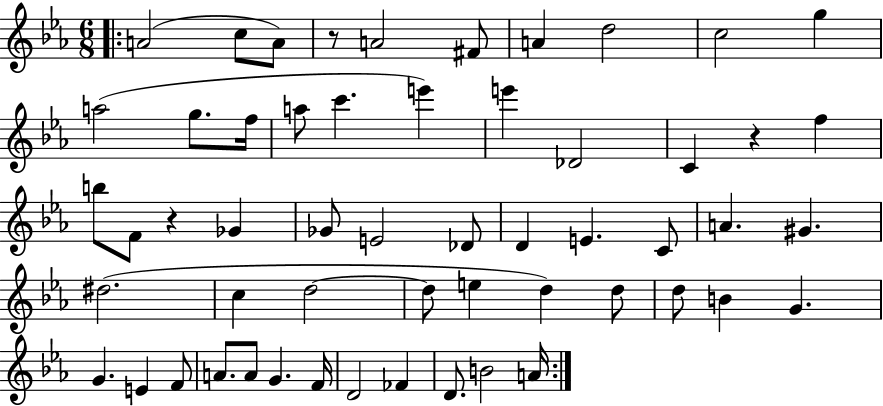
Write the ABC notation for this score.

X:1
T:
M:6/8
L:1/8
K:Eb
|: (=A4 c =A) | z =A4 ^F | =A2 d4 | c4 g2 |
(=a4 g3/2 f/2 | =a c'3 =e'2) | =e'2 _D4 | C2 z2 f2 |
=b F z2 _G2 | _G =E4 _D | D2 =E3 C | =A3 ^G3 |
(^d6 | c2 d4- | d =e2 d2) d | d =B2 G3 |
G3 =E2 F | =A3/2 =A G3 F/2 | D4 _F2 | D3/2 =B4 =A/2 :|